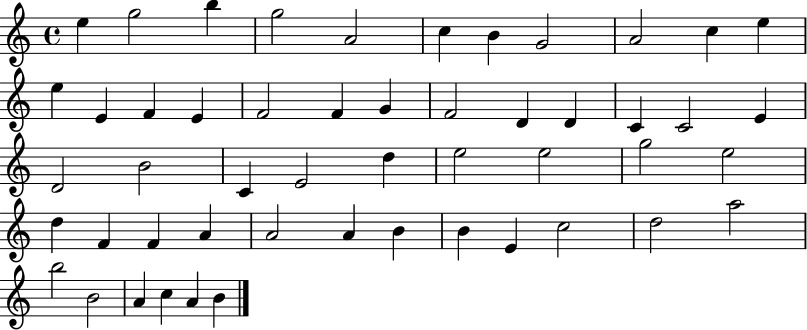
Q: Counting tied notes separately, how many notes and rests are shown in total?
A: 51